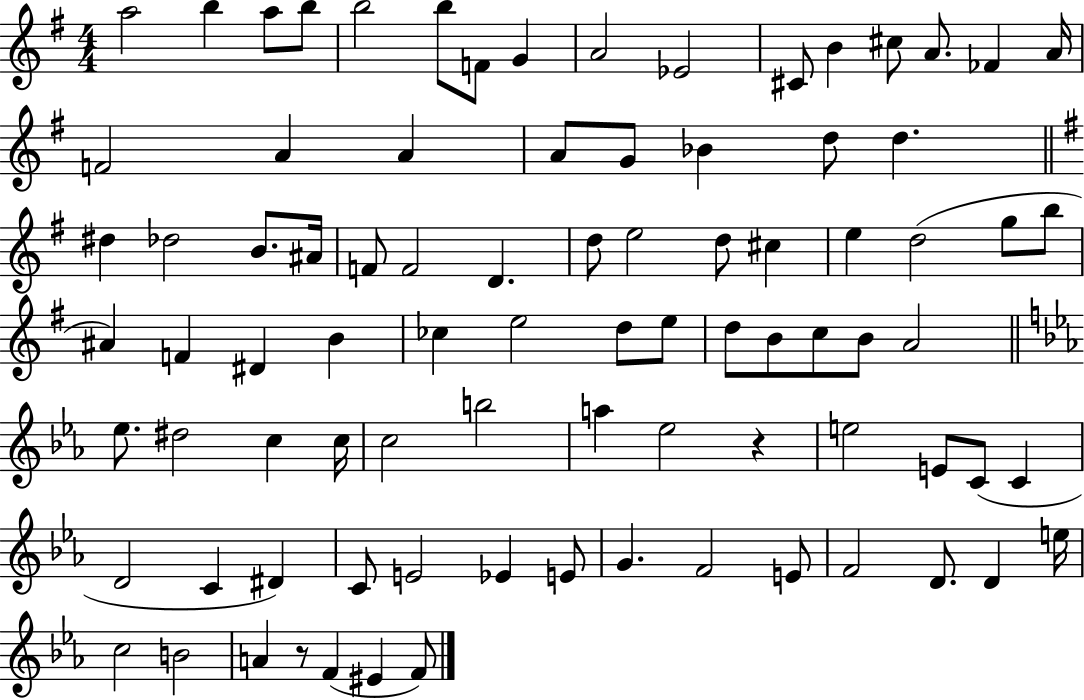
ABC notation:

X:1
T:
M:4/4
L:1/8
K:G
a4 b2 a b | b4 b =F G2 | A4 _E4 | ^C B2 ^c A3/2 _F2 A/2 |
=F4 A2 A2 | A G _B2 d d3 ||
K:G
^d2 _d4 B3/2 ^A/2 | =F =F4 D3 | d e4 d ^c2 | e2 (d4 g b |
^A2) =F2 ^D2 B2 | _c2 e4 d e | d B c B A4 ||
K:Eb
e3/2 ^d4 c2 c/2 | c4 =b4 | =a2 e4 z2 | =e4 =E (C C2 |
D4 C2 ^D2) | C =E4 _E2 =E | G3 F4 =E | F4 D3/2 D2 =e/2 |
c4 =B4 | =A2 z (F2 ^E2 F) |]